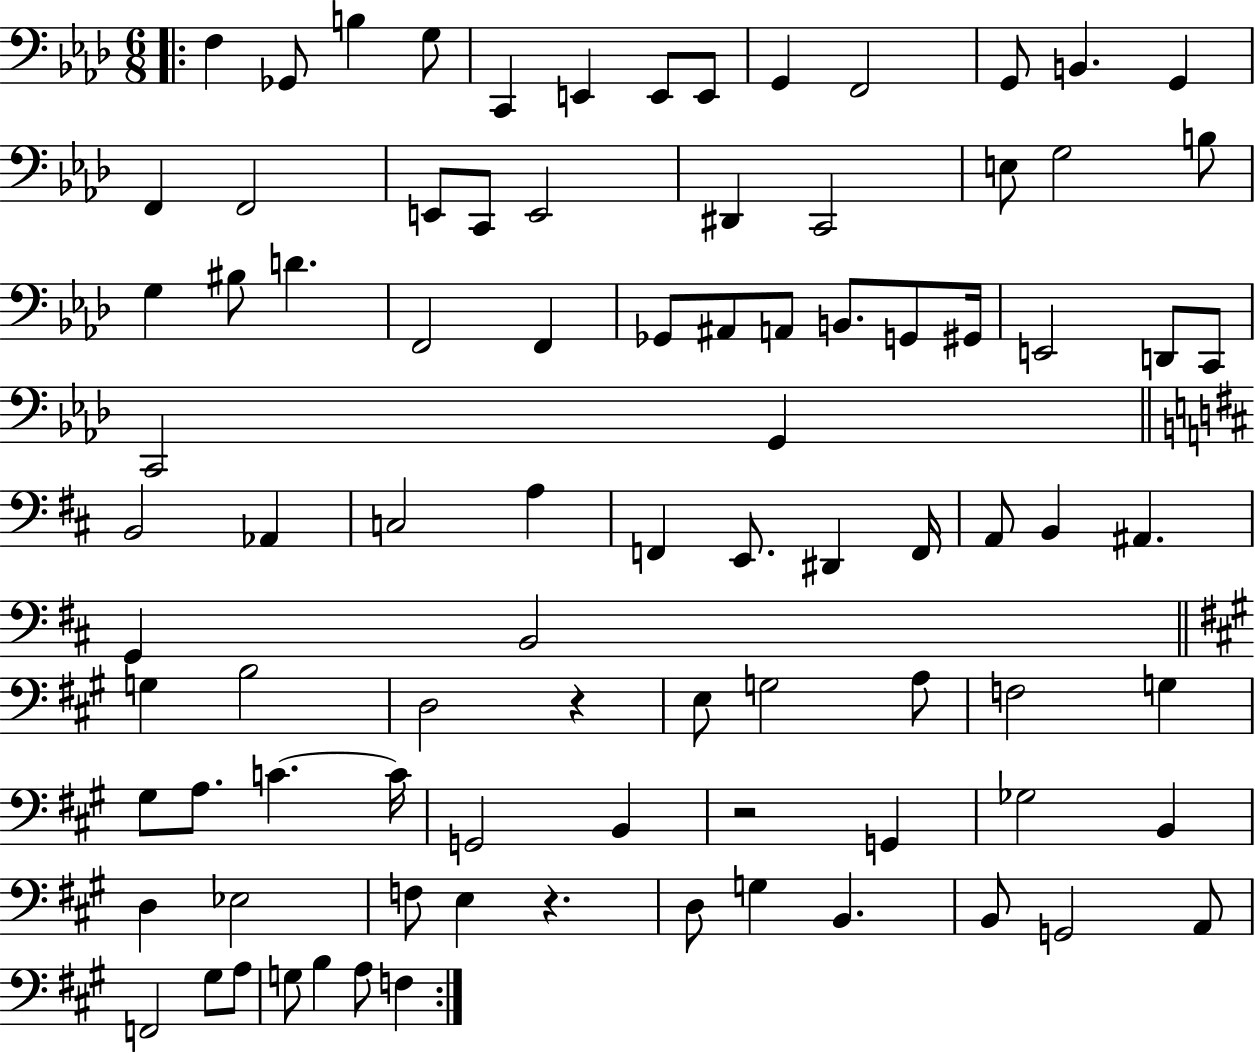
F3/q Gb2/e B3/q G3/e C2/q E2/q E2/e E2/e G2/q F2/h G2/e B2/q. G2/q F2/q F2/h E2/e C2/e E2/h D#2/q C2/h E3/e G3/h B3/e G3/q B#3/e D4/q. F2/h F2/q Gb2/e A#2/e A2/e B2/e. G2/e G#2/s E2/h D2/e C2/e C2/h G2/q B2/h Ab2/q C3/h A3/q F2/q E2/e. D#2/q F2/s A2/e B2/q A#2/q. G2/q B2/h G3/q B3/h D3/h R/q E3/e G3/h A3/e F3/h G3/q G#3/e A3/e. C4/q. C4/s G2/h B2/q R/h G2/q Gb3/h B2/q D3/q Eb3/h F3/e E3/q R/q. D3/e G3/q B2/q. B2/e G2/h A2/e F2/h G#3/e A3/e G3/e B3/q A3/e F3/q